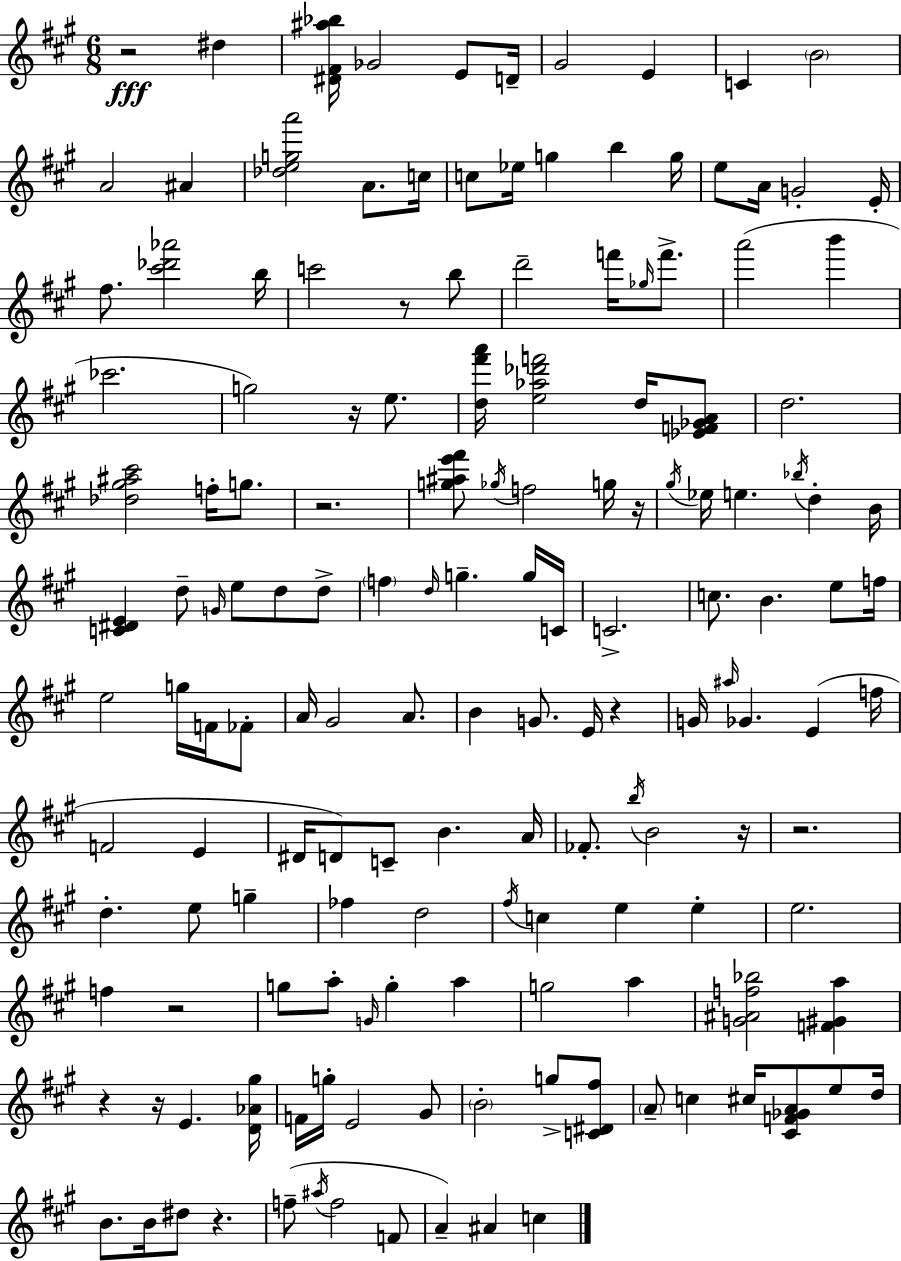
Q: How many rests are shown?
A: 12